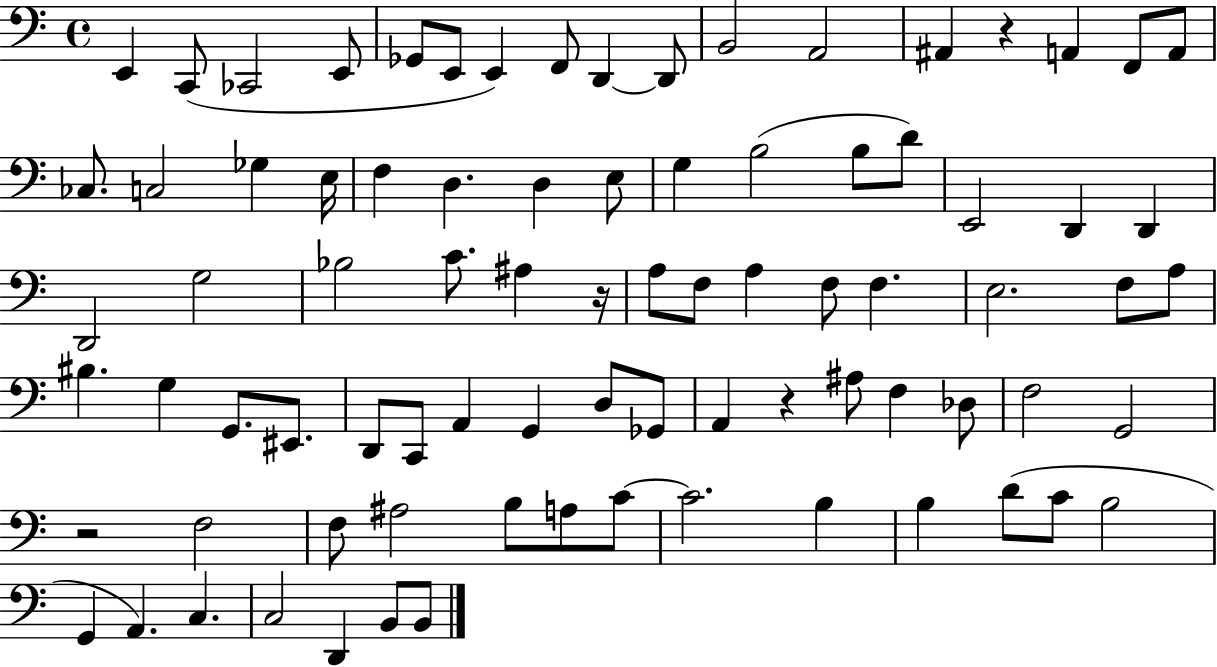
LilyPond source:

{
  \clef bass
  \time 4/4
  \defaultTimeSignature
  \key c \major
  e,4 c,8( ces,2 e,8 | ges,8 e,8 e,4) f,8 d,4~ d,8 | b,2 a,2 | ais,4 r4 a,4 f,8 a,8 | \break ces8. c2 ges4 e16 | f4 d4. d4 e8 | g4 b2( b8 d'8) | e,2 d,4 d,4 | \break d,2 g2 | bes2 c'8. ais4 r16 | a8 f8 a4 f8 f4. | e2. f8 a8 | \break bis4. g4 g,8. eis,8. | d,8 c,8 a,4 g,4 d8 ges,8 | a,4 r4 ais8 f4 des8 | f2 g,2 | \break r2 f2 | f8 ais2 b8 a8 c'8~ | c'2. b4 | b4 d'8( c'8 b2 | \break g,4 a,4.) c4. | c2 d,4 b,8 b,8 | \bar "|."
}